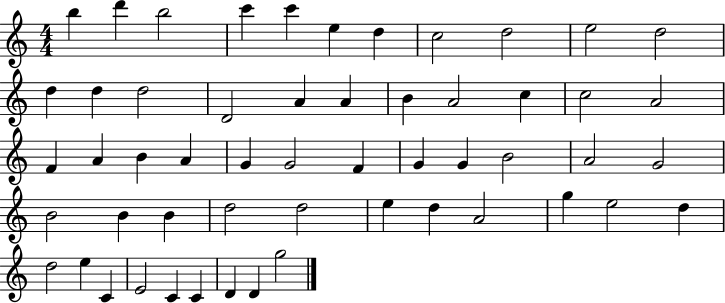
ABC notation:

X:1
T:
M:4/4
L:1/8
K:C
b2 d'2 b4 | c'2 c'2 e2 d2 | c4 d4 | e4 d4 |
d2 d2 d4 | D4 A2 A2 | B2 A4 c2 | c4 A4 |
F2 A2 B2 A2 | G2 G4 F2 | G2 G2 B4 | A4 G4 |
B4 B2 B2 | d4 d4 | e2 d2 A4 | g2 e4 d2 |
d4 e2 C2 | E4 C2 C2 | D2 D2 g4 |]